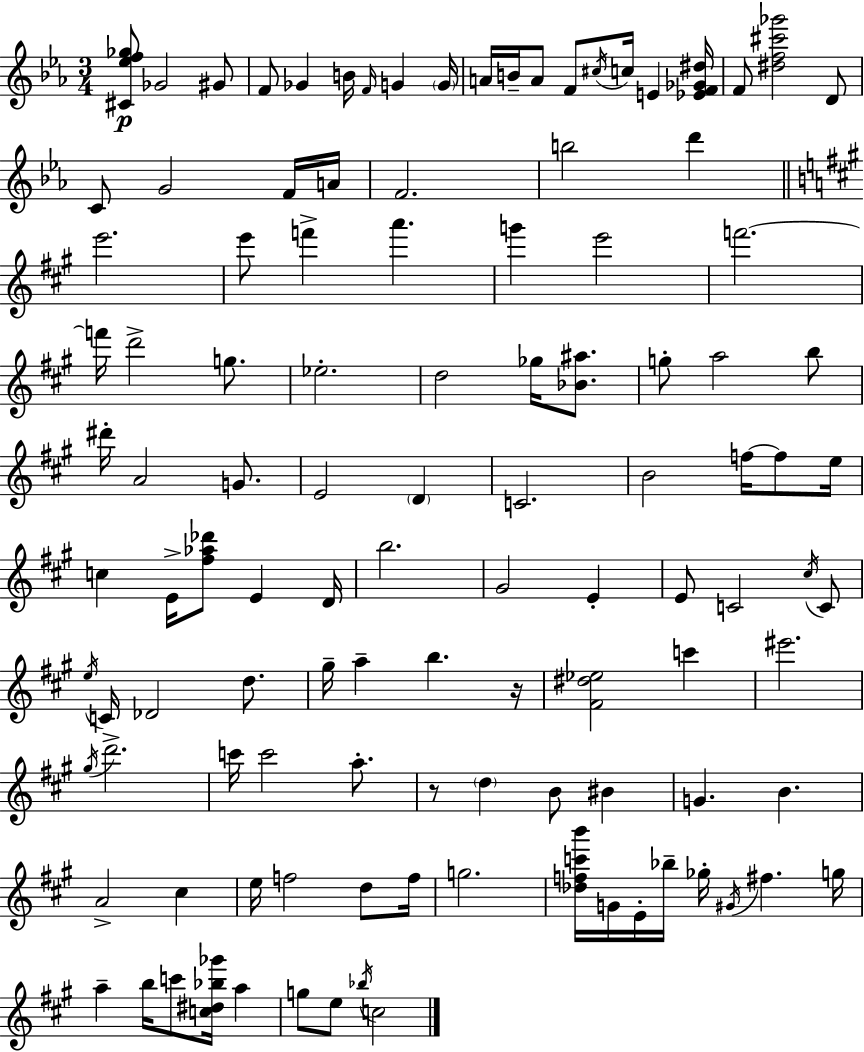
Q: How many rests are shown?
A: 2